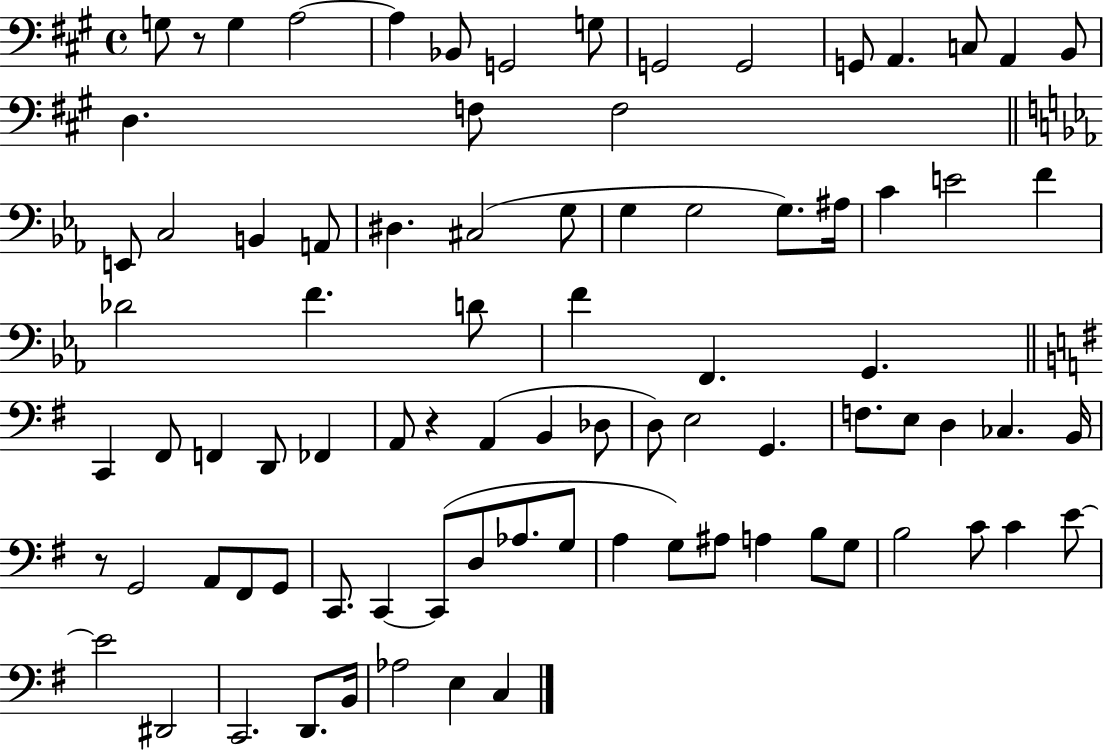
X:1
T:
M:C
L:1/8
K:A clef=bass
=G, z =G,2 A,4- | A,2 _B,, =G,,4 =G, | =G,,4 =G,,4 | =G,, A,,3 =C, A,,2 B,, |
D,3 =F, =F,4 ||
K:Eb clef=bass
=E,, C,4 =B,,2 =A,, | ^D,3 (^C,4 G, | G,2 G,4 G,3/2) ^A,/2 | C2 =E4 F2 |
_D4 F3 =D | F2 F,,3 G,,3 ||
K:G clef=bass
C,,2 F,, =F,,2 D,, _F,,2 | A,, z2 (A,,2 B,,2 _D, | D,) E,4 G,,3 | =F,3/2 E, D,2 _C,3 B,,/2 |
z G,,4 A,, F,, G,, | C,,3/2 C,,2- (C,, D, _A,3/2 G, | A,2 G,) ^A, =A,2 B, G, | B,4 C C2 E- |
E4 ^D,,4 | C,,6 D,,3/2 B,,/2 | _A,4 E,2 C,2 |]